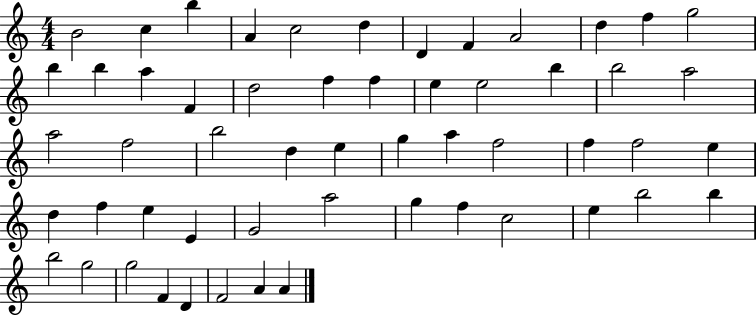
X:1
T:
M:4/4
L:1/8
K:C
B4 c2 b2 | A2 c4 d2 | D2 F2 A4 | d2 f2 g4 |
b2 b2 a2 F2 | d4 f2 f2 | e2 e4 b2 | b4 a4 |
a4 f4 | b4 d2 e2 | g2 a2 f4 | f2 f4 e2 |
d2 f2 e2 E2 | G4 a4 | g2 f2 c4 | e2 b4 b2 |
b4 g4 | g4 F2 D2 | F4 A2 A2 |]